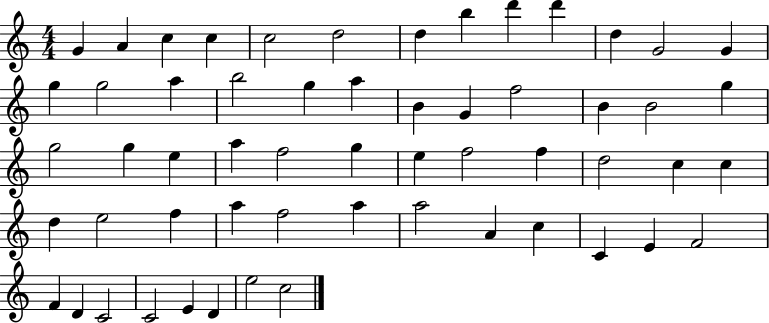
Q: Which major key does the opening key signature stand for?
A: C major